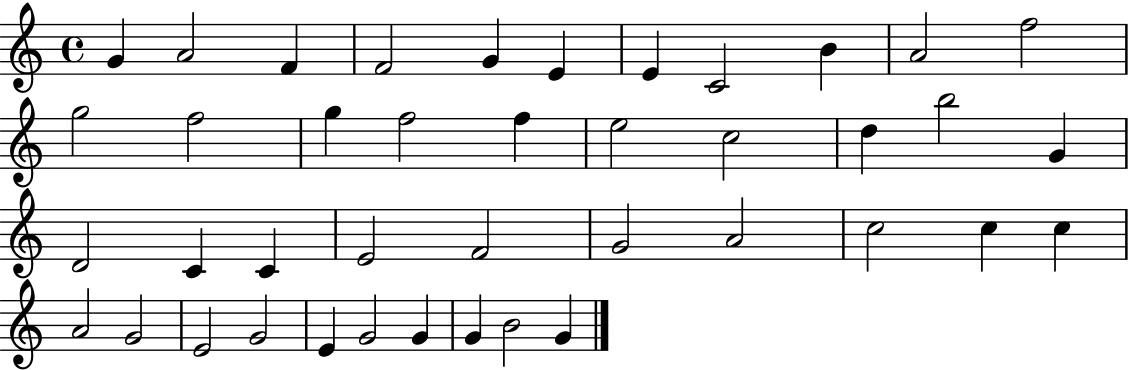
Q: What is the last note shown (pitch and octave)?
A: G4